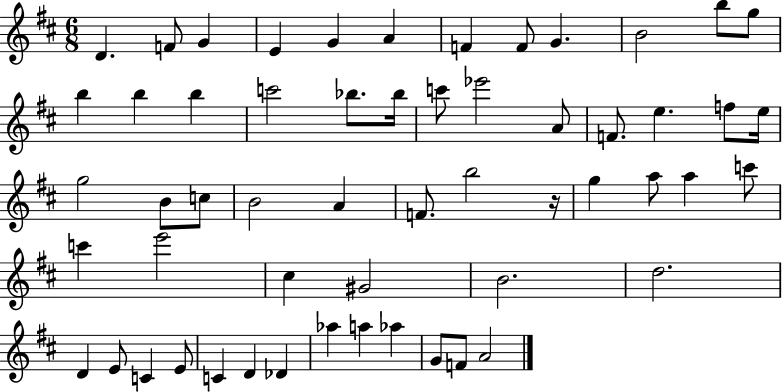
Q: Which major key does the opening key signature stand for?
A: D major